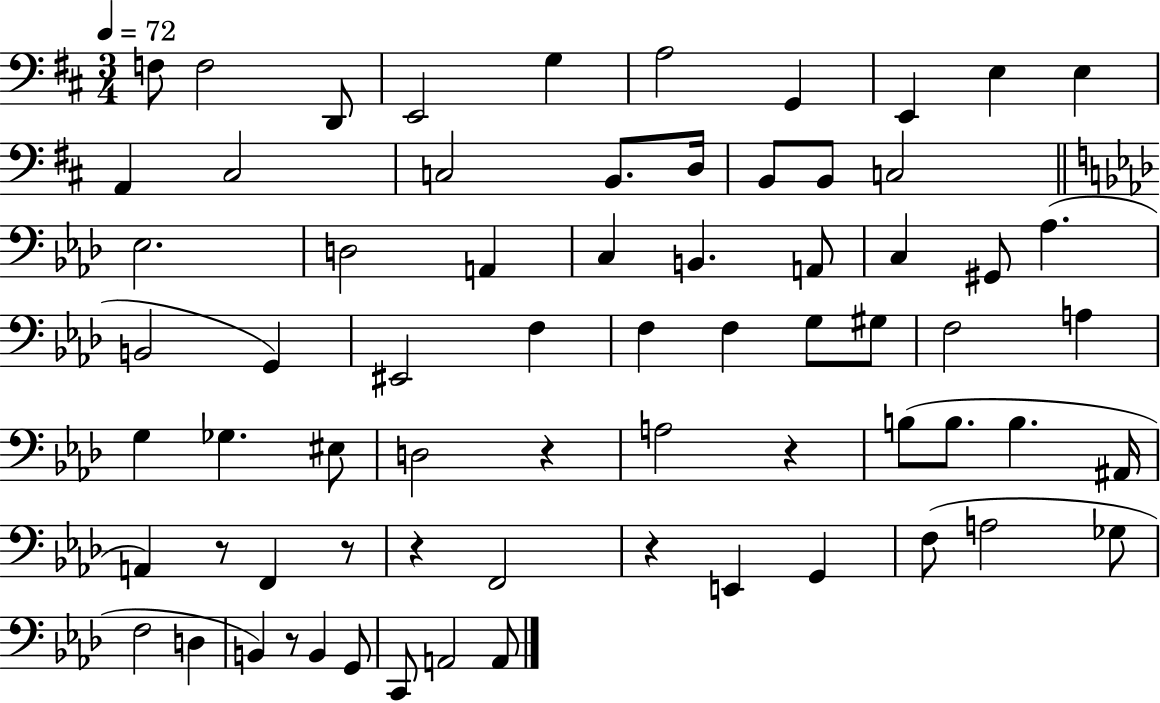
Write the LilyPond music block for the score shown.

{
  \clef bass
  \numericTimeSignature
  \time 3/4
  \key d \major
  \tempo 4 = 72
  f8 f2 d,8 | e,2 g4 | a2 g,4 | e,4 e4 e4 | \break a,4 cis2 | c2 b,8. d16 | b,8 b,8 c2 | \bar "||" \break \key f \minor ees2. | d2 a,4 | c4 b,4. a,8 | c4 gis,8 aes4.( | \break b,2 g,4) | eis,2 f4 | f4 f4 g8 gis8 | f2 a4 | \break g4 ges4. eis8 | d2 r4 | a2 r4 | b8( b8. b4. ais,16 | \break a,4) r8 f,4 r8 | r4 f,2 | r4 e,4 g,4 | f8( a2 ges8 | \break f2 d4 | b,4) r8 b,4 g,8 | c,8 a,2 a,8 | \bar "|."
}